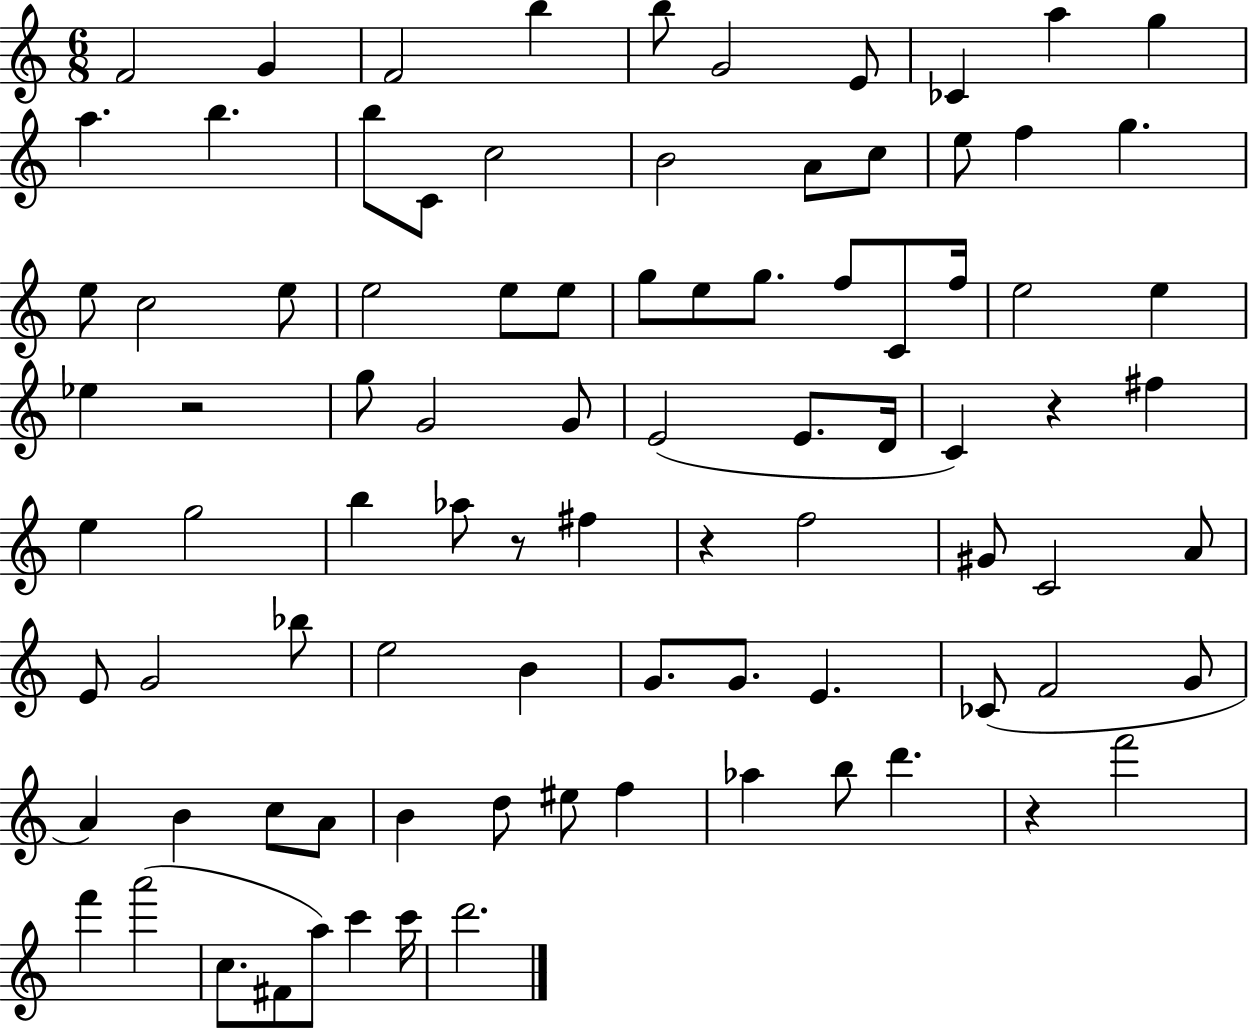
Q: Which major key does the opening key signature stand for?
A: C major